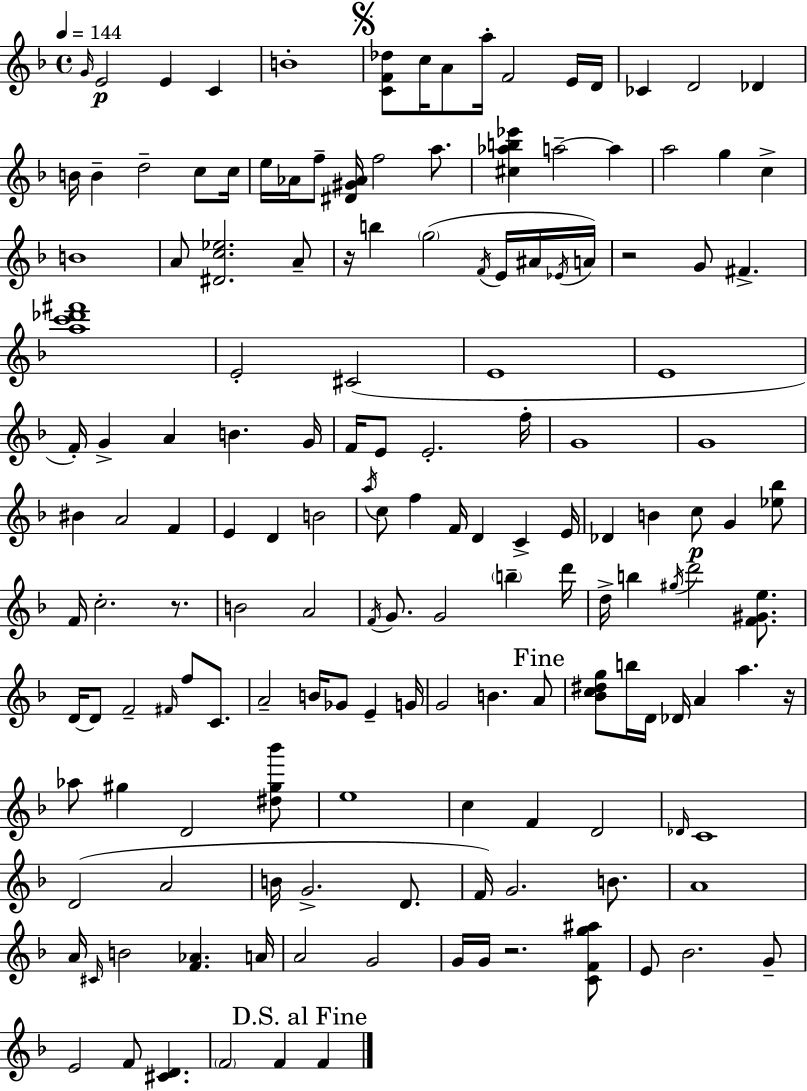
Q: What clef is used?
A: treble